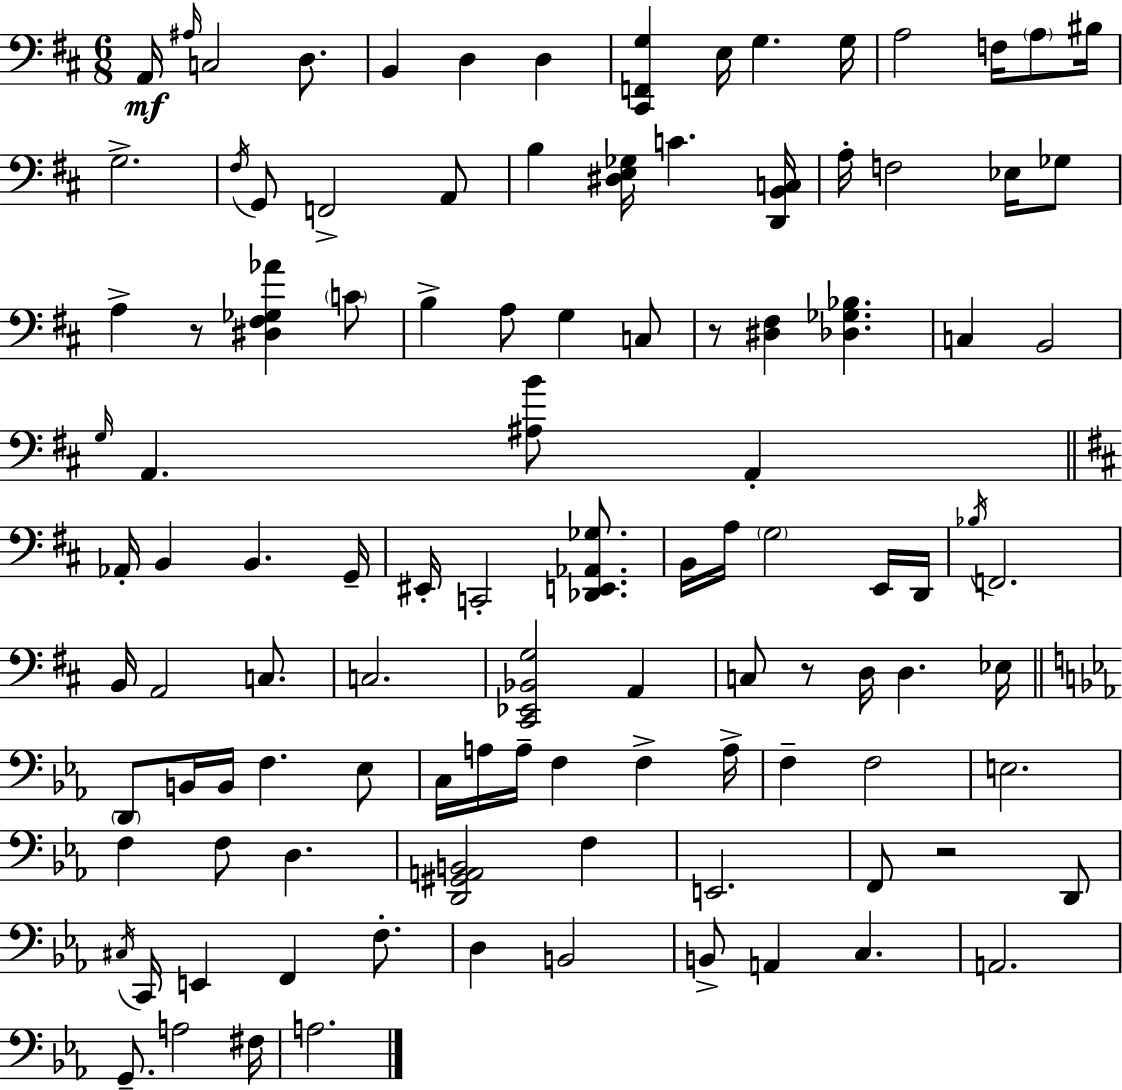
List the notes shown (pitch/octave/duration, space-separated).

A2/s {A#3/s} C3/h D3/e. B2/q D3/q D3/q [C#2,F2,G3]/q E3/s G3/q. G3/s A3/h F3/s A3/e B#3/s G3/h. {F#3/s} G2/e F2/h A2/e B3/q [D#3,E3,Gb3]/s C4/q. [D2,B2,C3]/s A3/s F3/h Eb3/s Gb3/e A3/q R/e [D#3,F#3,Gb3,Ab4]/q C4/e B3/q A3/e G3/q C3/e R/e [D#3,F#3]/q [Db3,Gb3,Bb3]/q. C3/q B2/h {G3/s} A2/q. [A#3,B4]/e A2/q Ab2/s B2/q B2/q. G2/s E#2/s C2/h [Db2,E2,Ab2,Gb3]/e. B2/s A3/s G3/h E2/s D2/s {Bb3/s} F2/h. B2/s A2/h C3/e. C3/h. [C#2,Eb2,Bb2,G3]/h A2/q C3/e R/e D3/s D3/q. Eb3/s D2/e B2/s B2/s F3/q. Eb3/e C3/s A3/s A3/s F3/q F3/q A3/s F3/q F3/h E3/h. F3/q F3/e D3/q. [D2,G#2,A2,B2]/h F3/q E2/h. F2/e R/h D2/e {C#3/s} C2/s E2/q F2/q F3/e. D3/q B2/h B2/e A2/q C3/q. A2/h. G2/e. A3/h F#3/s A3/h.